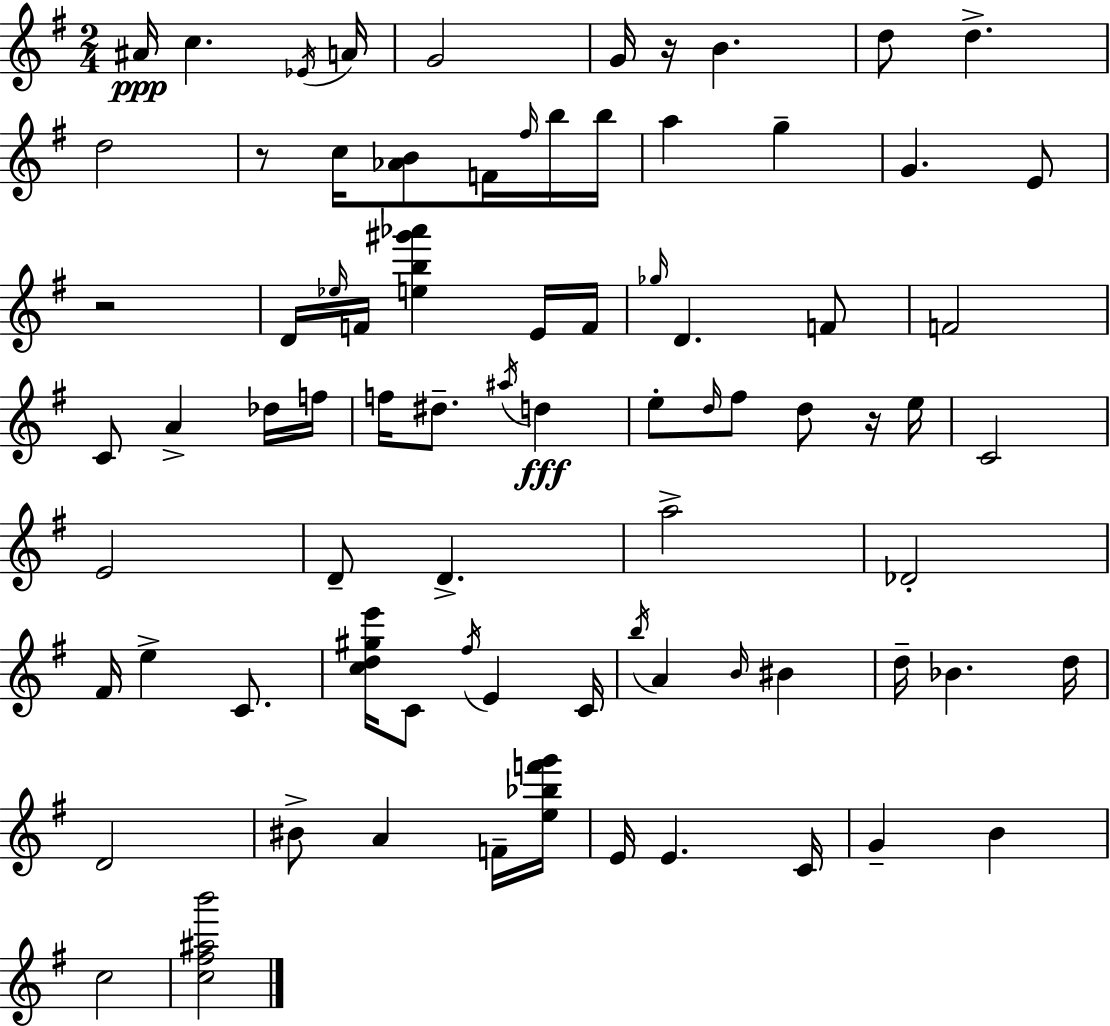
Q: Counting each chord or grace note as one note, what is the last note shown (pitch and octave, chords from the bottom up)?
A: [C5,F#5,A#5,B6]